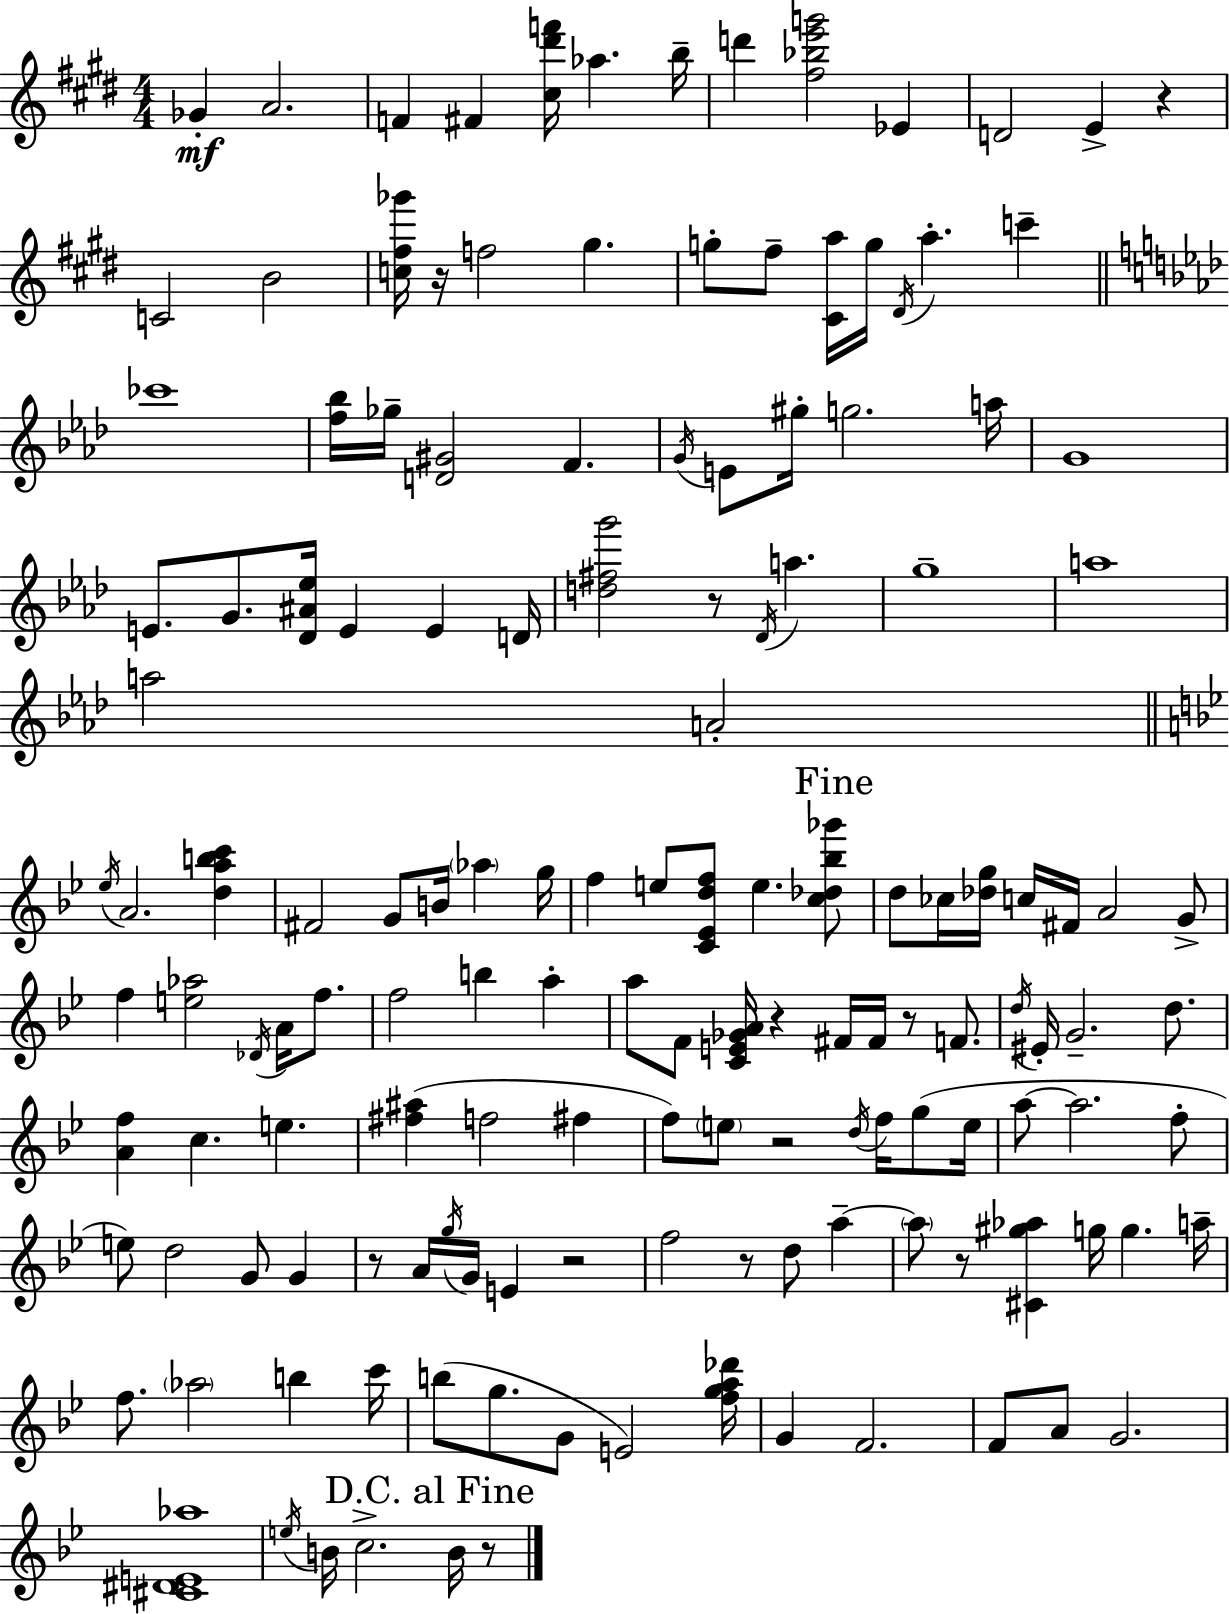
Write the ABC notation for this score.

X:1
T:
M:4/4
L:1/8
K:E
!mf!._G2 A6 | =F2 ^F2 [cd'=f']/2 _a3 !tenuto!b/2 | =d'2 [f_be'=g']4 _E2 | =D4 !accent!E2 z2 |
=C4 B4 | [=cf_g']/2 z/2 =f4 ^g3 | .=g !tenuto!f [Ca]/2 =g/2 {/D/2} .a3 !tenuto!=c'2 ||
K:Ab
_c'8 | [fb]/2 !tenuto!_g/2 [=D^G]4 F3 | {/G/2} =E .^g/2 =g6 =a/2 | G8 |
=E3/2 G3/2 [D^A_e]/2 =E2 =E2 =D/2 | [=d^fg']4 z {/_D/2} =a3 | !tenuto!g8 | =a8 |
=a4 .=A4 ||
K:Bb
{/e/2} A6 [da=bc']2 | ^F4 G =B/2 _a2 g/2 | f2 =e [C_Edf] =e3 [c_db_g'] "^Fine"| d _c/2 [_dg]/2 =c/2 ^F/2 A4 !accent!G |
f2 [=e_a]4 {/_D/2} =A/2 f3/2 | f4 =b2 .a2 | a F [C=E_GA]/2 z2 ^F/2 ^F/2 z =F3/2 | {/d/2} .^E/2 !tenuto!G6 d3/2 |
[Af]2 c3 =e3 | ([^f^a]2 =f4 ^f2 | f) =e z4 {/d/2} f/2 (g =e/2 | a- a6 .f |
=e) d4 G G2 | z A/2 {/g/2} G/2 =E2 z4 | f4 z d !tenuto!a2- | a z [^C^g_a]2 =g/2 =g3 !tenuto!=a/2 |
f3/2 _a4 =b2 c'/2 | (=b g3/2 G =E4) [fga_d']/2 | G2 F6 | F A G6 |
[^C^D=E_a]8 | {/=e/2} =B/2 !accent!c6 =B/2 z "^D.C. al Fine"|]